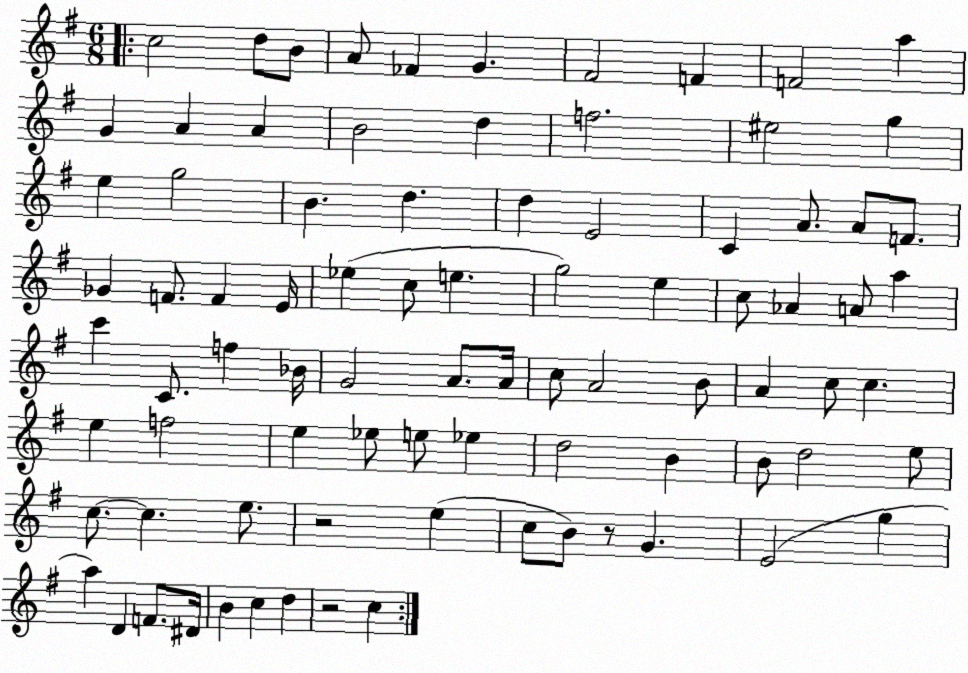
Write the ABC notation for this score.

X:1
T:
M:6/8
L:1/8
K:G
|: c4 d B | A _F2 G3 | F4 =F2 | =F4 a2 |
G2 A2 A2 | B4 d2 | =f6 | ^e4 g2 |
e2 g4 | B3 d3 | d2 E4 | C2 A3/2 A =F3/2 |
_G2 =F3/2 =F2 E/2 | (_e2 c =e3 | g4) e2 | c _A2 =A =a2 |
c'2 C3/2 =f2 _B/2 | G4 A3/2 A/2 | c A4 B | A2 c c3 |
e2 =f4 | e2 _e =e _e2 | d4 B2 | B d4 e |
c3/2- c3 e3/2 | z4 (e2 | c B) z G3 | (E4 g2 |
a2) D2 =F3/2 ^D/2 | B2 c2 d2 | z4 c2 :|